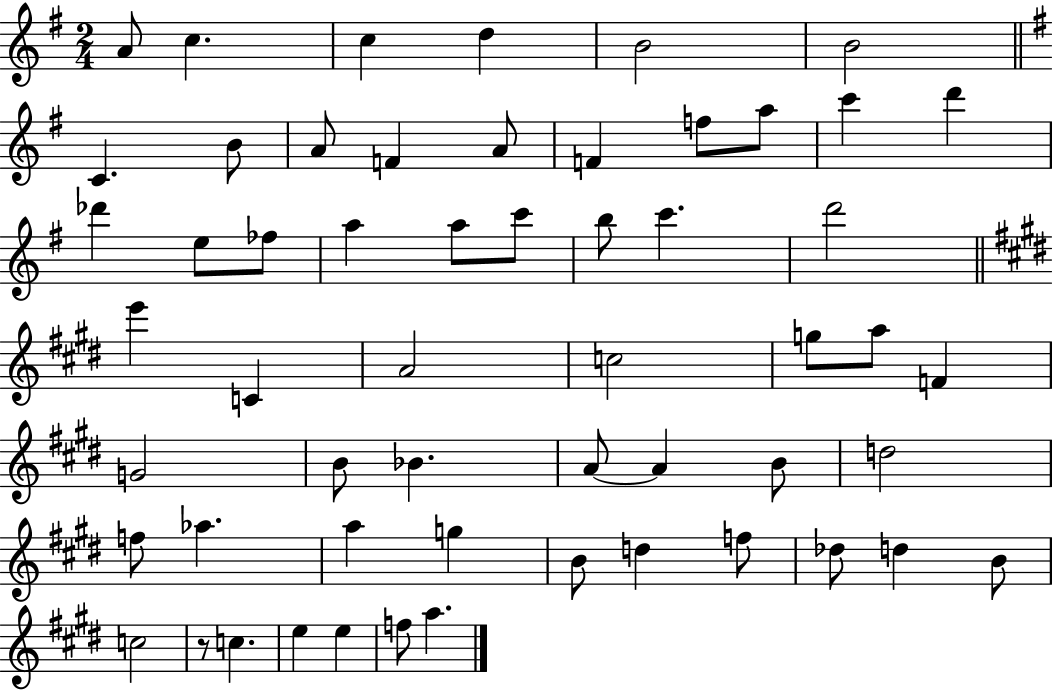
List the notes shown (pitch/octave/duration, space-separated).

A4/e C5/q. C5/q D5/q B4/h B4/h C4/q. B4/e A4/e F4/q A4/e F4/q F5/e A5/e C6/q D6/q Db6/q E5/e Fb5/e A5/q A5/e C6/e B5/e C6/q. D6/h E6/q C4/q A4/h C5/h G5/e A5/e F4/q G4/h B4/e Bb4/q. A4/e A4/q B4/e D5/h F5/e Ab5/q. A5/q G5/q B4/e D5/q F5/e Db5/e D5/q B4/e C5/h R/e C5/q. E5/q E5/q F5/e A5/q.